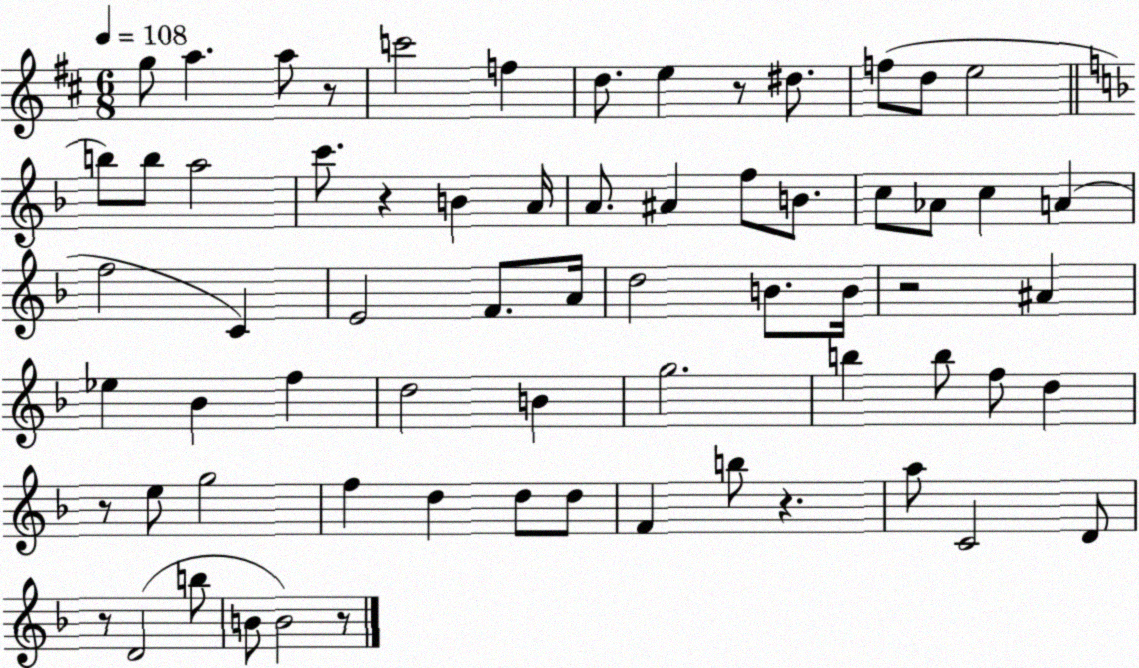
X:1
T:
M:6/8
L:1/8
Q:1/4=108
K:D
g a3 a z | =c'4 =f2 | d3/2 e2 z ^d3/2 | (=f d e4 ||
K:F
=b) =b a4 | c'3/2 z2 =B2 A/2 | A3/2 ^A2 f =B3/2 | c _A c2 (=A2 |
f4 C2) | E4 F3/2 A/2 | d4 =B3/2 =B/2 | z4 ^A2 |
_e2 B2 f2 | d4 =B2 | g6 | =b2 =b f d2 |
z e g4 | f2 d2 d d | F2 =b z3 | a C4 D |
z (D4 =b | =B =B4) z |]